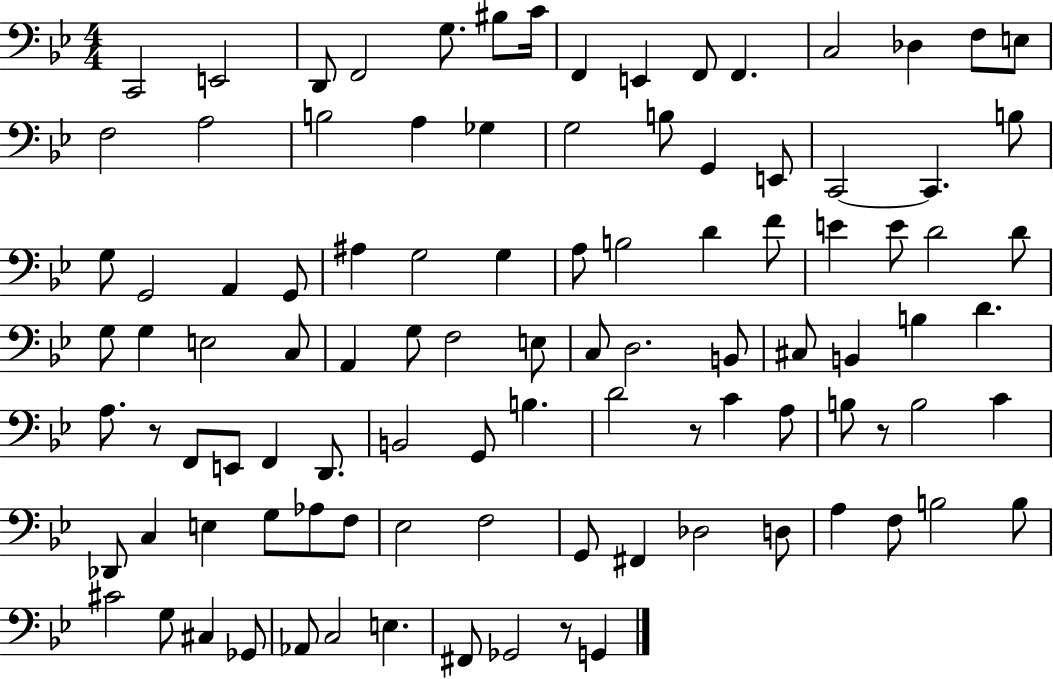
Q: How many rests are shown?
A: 4